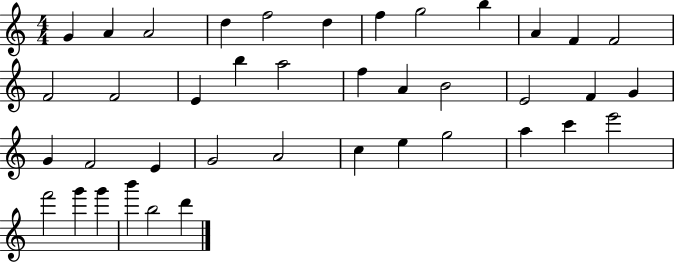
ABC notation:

X:1
T:
M:4/4
L:1/8
K:C
G2 A2 A4 | d2 f4 d2 | f2 g4 b2 | A2 F2 F4 |
F4 F4 | E2 b2 a4 | f2 A2 B4 | E4 F2 G2 |
G2 F4 E2 | G4 A4 | c2 e2 g4 | a2 c'2 e'4 |
f'4 g'2 g'2 | b'2 b4 d'2 |]